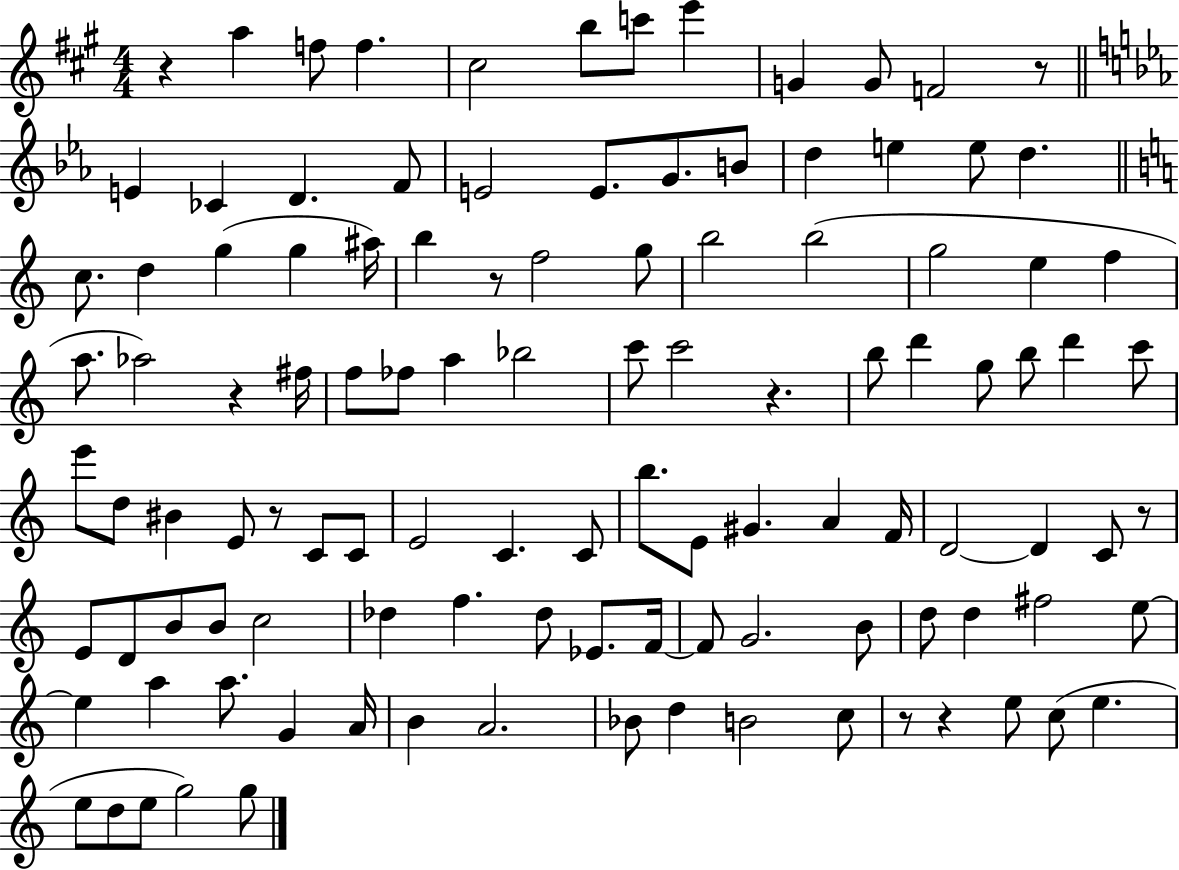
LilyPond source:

{
  \clef treble
  \numericTimeSignature
  \time 4/4
  \key a \major
  r4 a''4 f''8 f''4. | cis''2 b''8 c'''8 e'''4 | g'4 g'8 f'2 r8 | \bar "||" \break \key ees \major e'4 ces'4 d'4. f'8 | e'2 e'8. g'8. b'8 | d''4 e''4 e''8 d''4. | \bar "||" \break \key c \major c''8. d''4 g''4( g''4 ais''16) | b''4 r8 f''2 g''8 | b''2 b''2( | g''2 e''4 f''4 | \break a''8. aes''2) r4 fis''16 | f''8 fes''8 a''4 bes''2 | c'''8 c'''2 r4. | b''8 d'''4 g''8 b''8 d'''4 c'''8 | \break e'''8 d''8 bis'4 e'8 r8 c'8 c'8 | e'2 c'4. c'8 | b''8. e'8 gis'4. a'4 f'16 | d'2~ d'4 c'8 r8 | \break e'8 d'8 b'8 b'8 c''2 | des''4 f''4. des''8 ees'8. f'16~ | f'8 g'2. b'8 | d''8 d''4 fis''2 e''8~ | \break e''4 a''4 a''8. g'4 a'16 | b'4 a'2. | bes'8 d''4 b'2 c''8 | r8 r4 e''8 c''8( e''4. | \break e''8 d''8 e''8 g''2) g''8 | \bar "|."
}